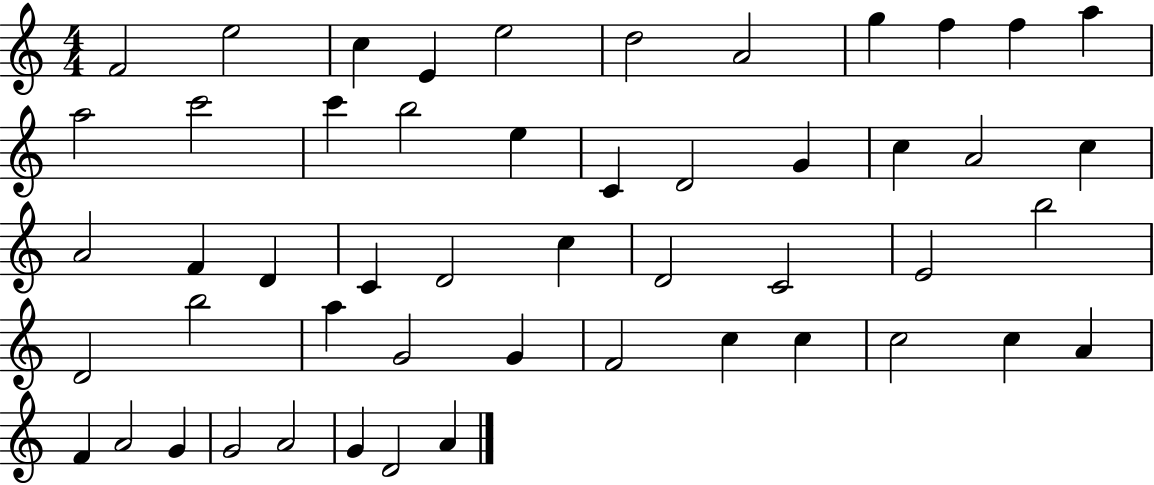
F4/h E5/h C5/q E4/q E5/h D5/h A4/h G5/q F5/q F5/q A5/q A5/h C6/h C6/q B5/h E5/q C4/q D4/h G4/q C5/q A4/h C5/q A4/h F4/q D4/q C4/q D4/h C5/q D4/h C4/h E4/h B5/h D4/h B5/h A5/q G4/h G4/q F4/h C5/q C5/q C5/h C5/q A4/q F4/q A4/h G4/q G4/h A4/h G4/q D4/h A4/q